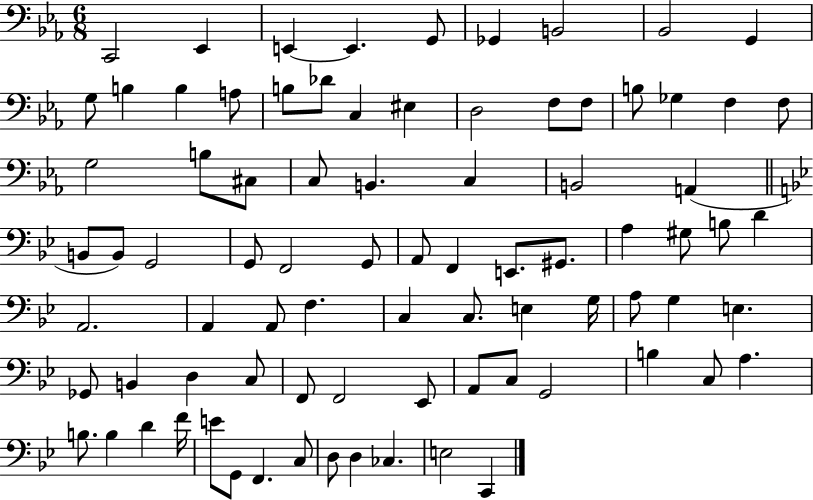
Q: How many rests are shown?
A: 0